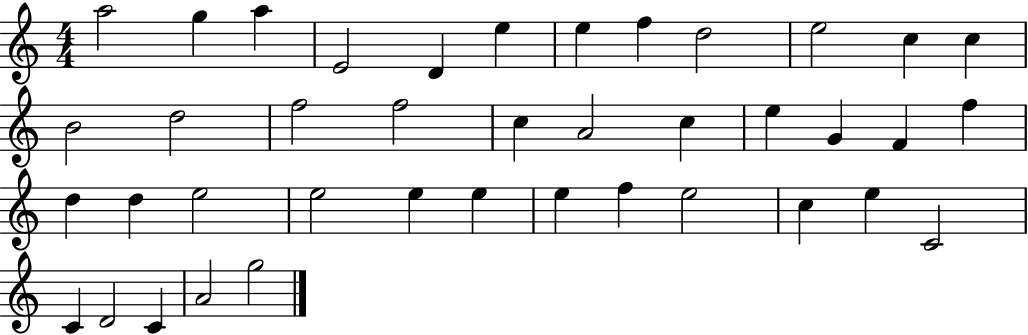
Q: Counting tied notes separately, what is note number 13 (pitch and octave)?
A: B4